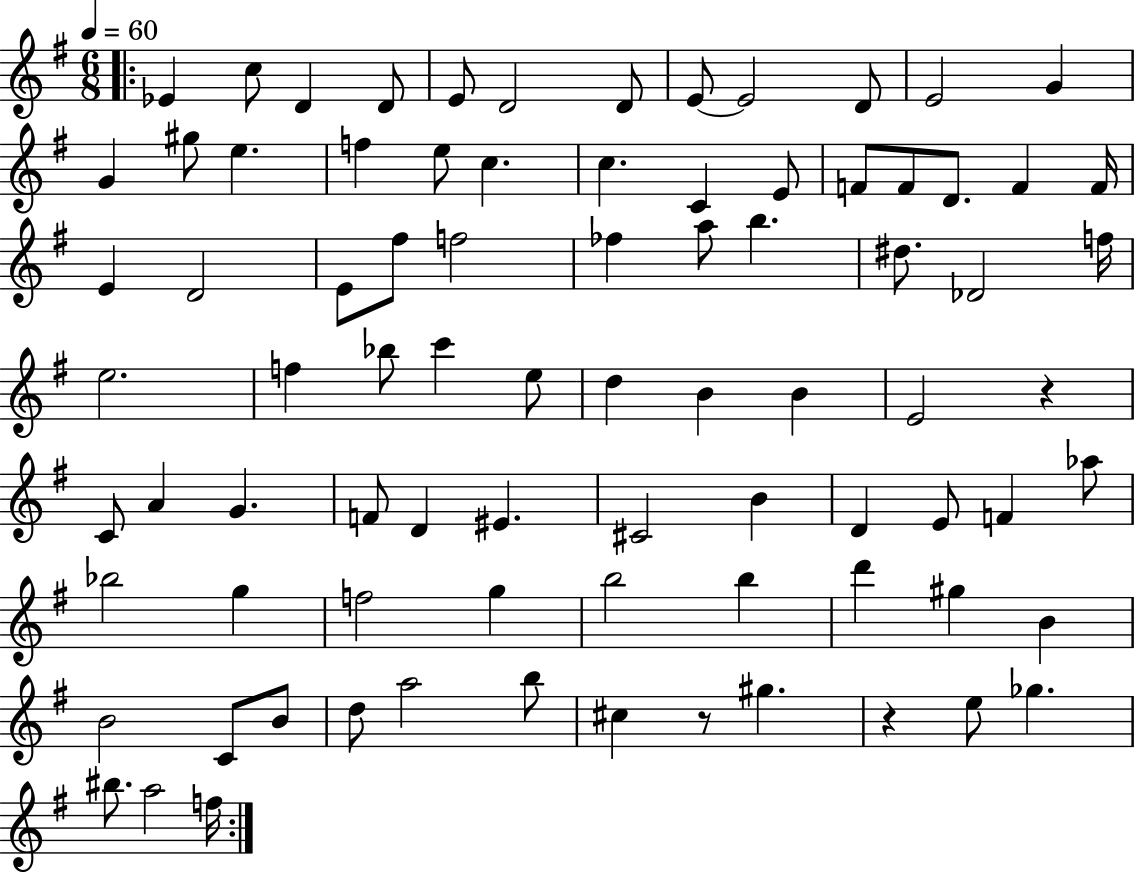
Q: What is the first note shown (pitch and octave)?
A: Eb4